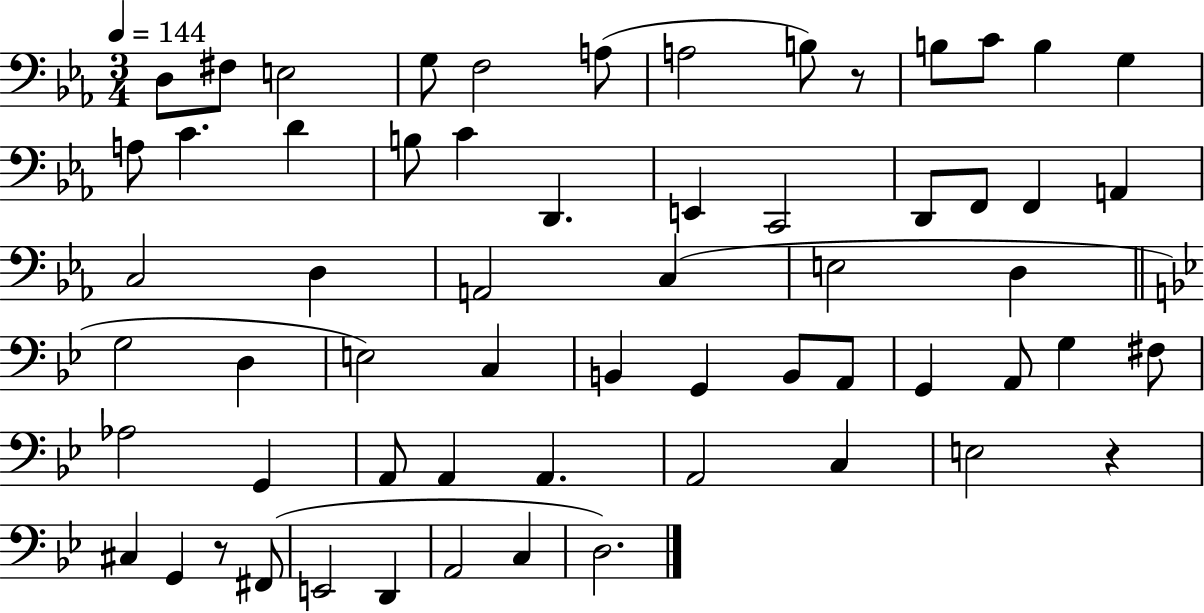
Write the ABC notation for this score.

X:1
T:
M:3/4
L:1/8
Q:1/4=144
K:Eb clef=bass
D, ^F, =E,4 | G, F,4 (=A, | =A,4 =B,) z | =B, C =B,2 G,2 |
=A, C3 D2 | =B, C2 D,,3 | =E,,2 C,,4 | D,, F,, F,,2 =A,,2 |
C,4 D,2 | =A,,4 (C,2 | =E,4 D,2 ||
K:Gm clef=bass
G,4 D,2 | =E,4) C,2 | =B,,2 G,,2 =B,, A,, | G,,2 A,, G,2 ^F, |
_A,4 G,,2 | A,, A,,2 A,,3 | A,,4 C,2 | =E,4 z2 |
^C,2 G,,2 z (^F,, | =E,,4 D,,2 | A,,4 C,2 | D,6) |]